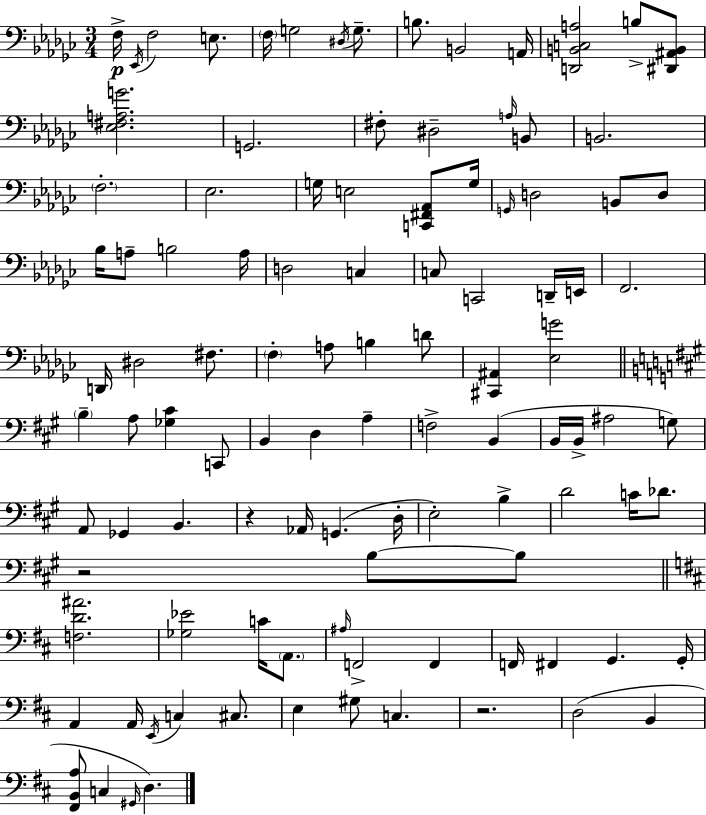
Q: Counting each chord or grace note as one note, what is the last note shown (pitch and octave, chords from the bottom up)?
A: D3